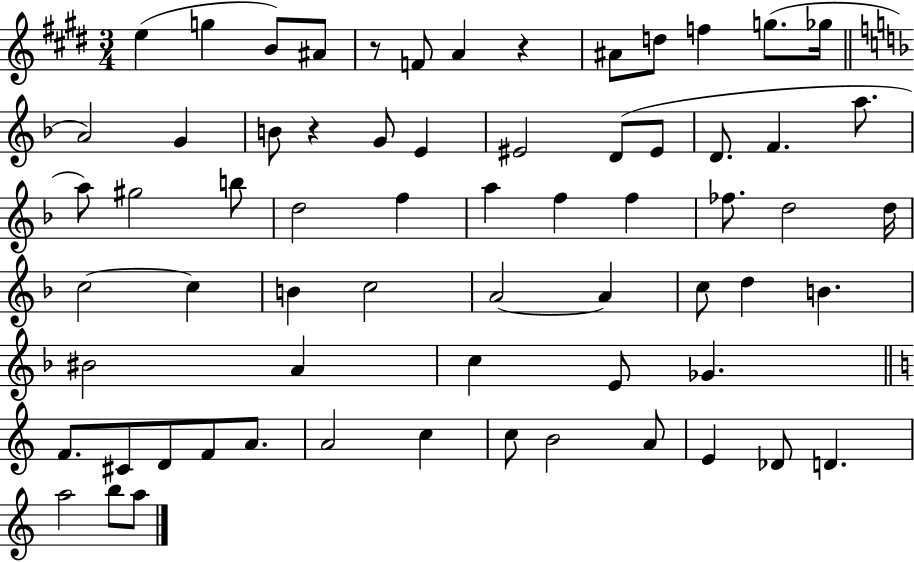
E5/q G5/q B4/e A#4/e R/e F4/e A4/q R/q A#4/e D5/e F5/q G5/e. Gb5/s A4/h G4/q B4/e R/q G4/e E4/q E#4/h D4/e E#4/e D4/e. F4/q. A5/e. A5/e G#5/h B5/e D5/h F5/q A5/q F5/q F5/q Fb5/e. D5/h D5/s C5/h C5/q B4/q C5/h A4/h A4/q C5/e D5/q B4/q. B#4/h A4/q C5/q E4/e Gb4/q. F4/e. C#4/e D4/e F4/e A4/e. A4/h C5/q C5/e B4/h A4/e E4/q Db4/e D4/q. A5/h B5/e A5/e